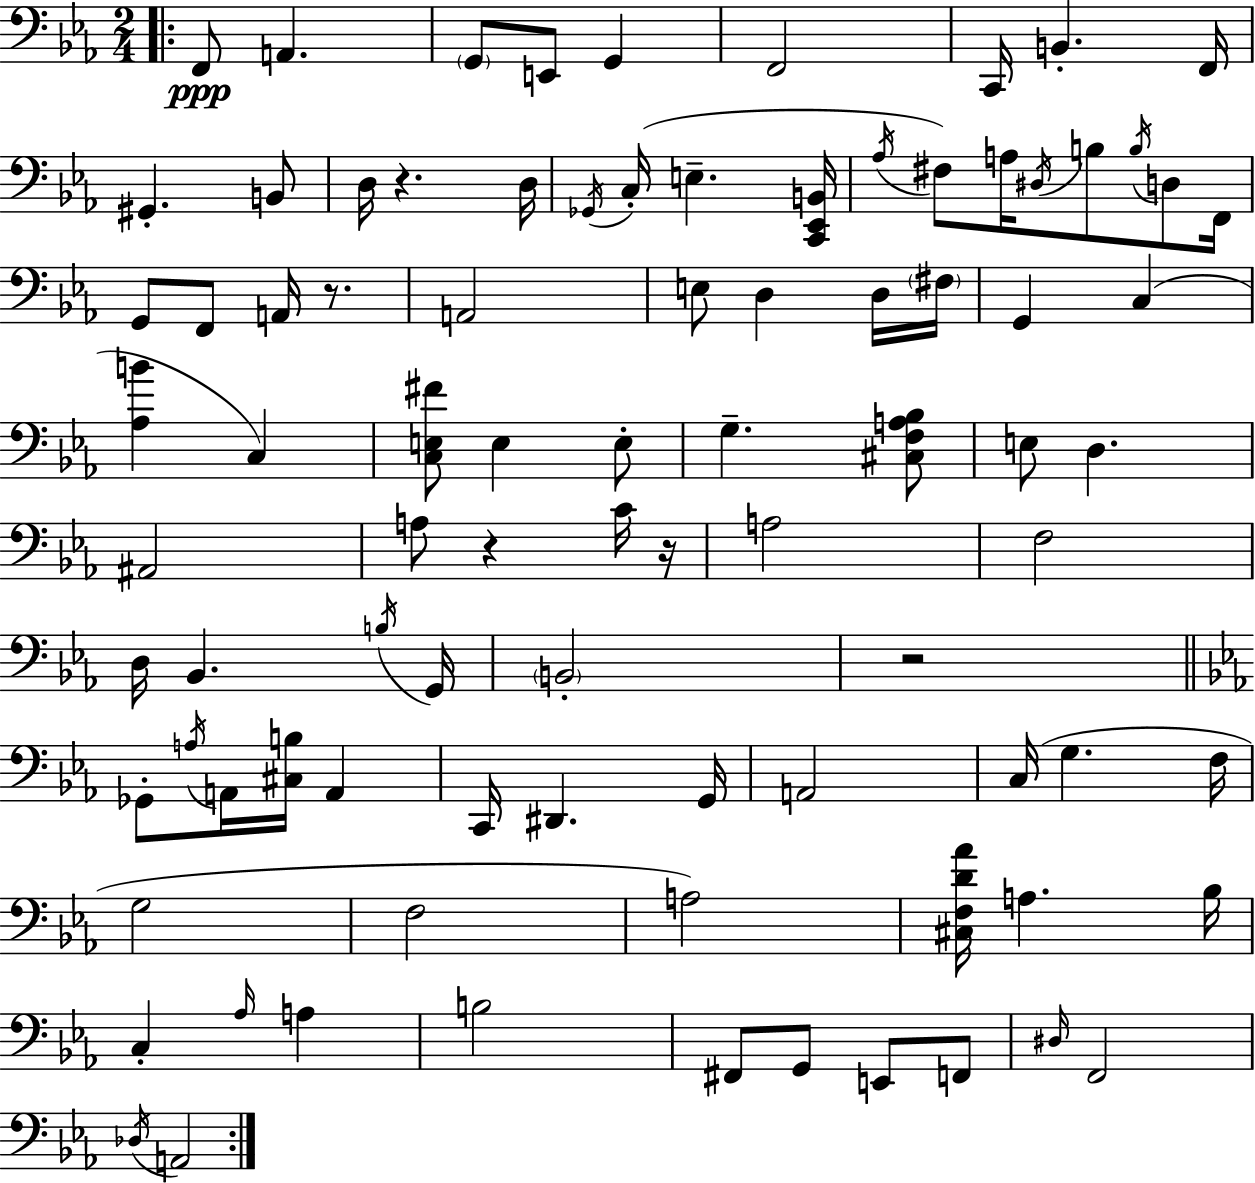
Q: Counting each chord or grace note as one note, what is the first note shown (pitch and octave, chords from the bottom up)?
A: F2